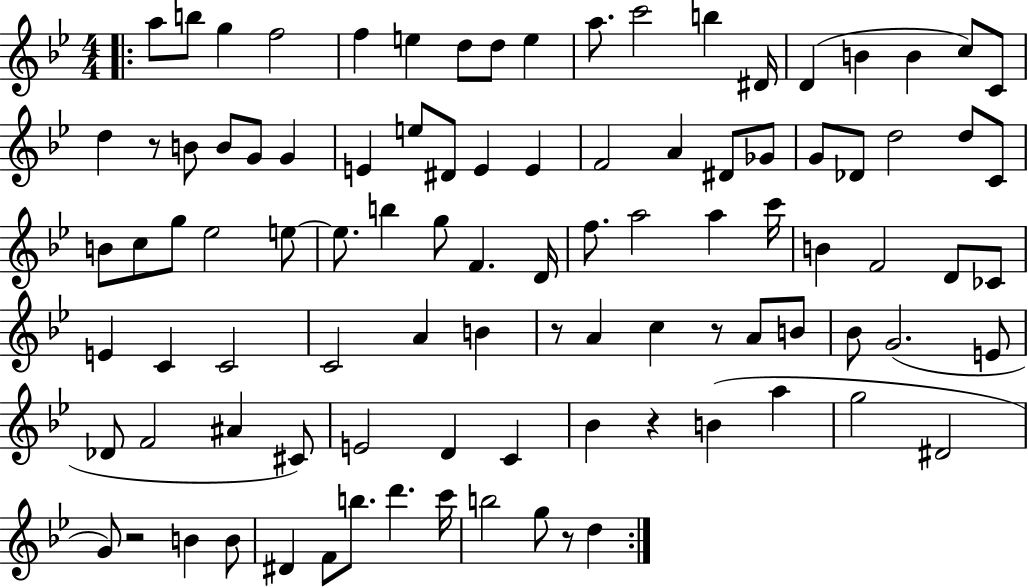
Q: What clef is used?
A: treble